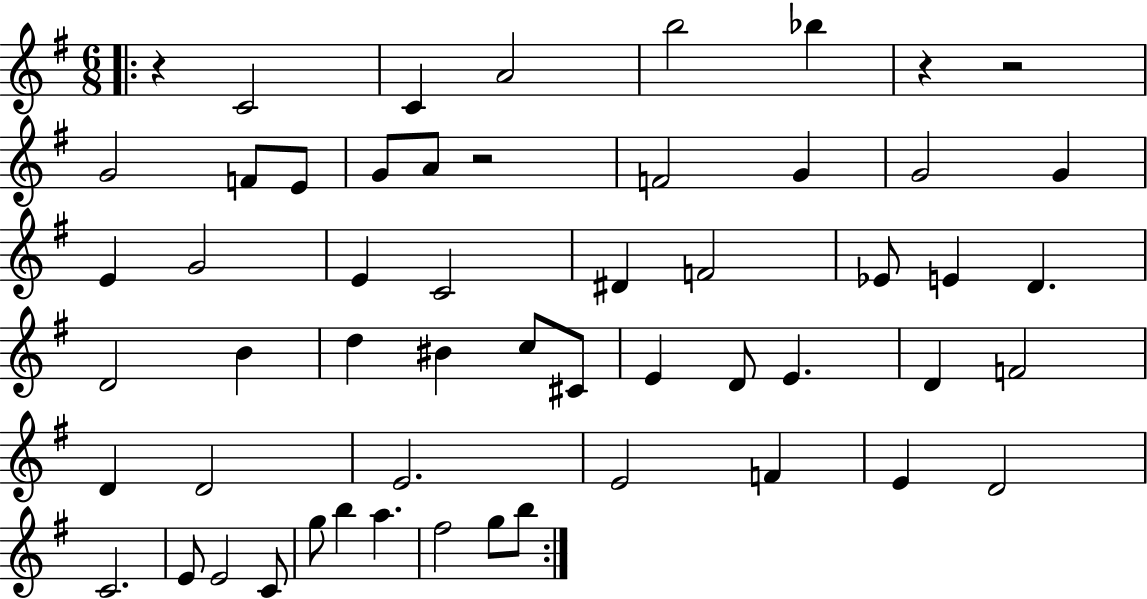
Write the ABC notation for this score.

X:1
T:
M:6/8
L:1/8
K:G
|: z2 C4 | C2 A4 | b4 _b2 | z2 z4 |
G4 =F E | G A z4 | =F4 G2 | G4 G2 |
E2 G4 | E2 C4 | ^D2 =F4 | _E =E2 D3 |
D4 B2 | d2 ^B2 c ^C | E2 D E3 | D2 =F4 |
D2 D4 | E6 | E4 =F2 | E2 D4 |
C6 | E E4 C | g b2 a3 | f4 g b :|